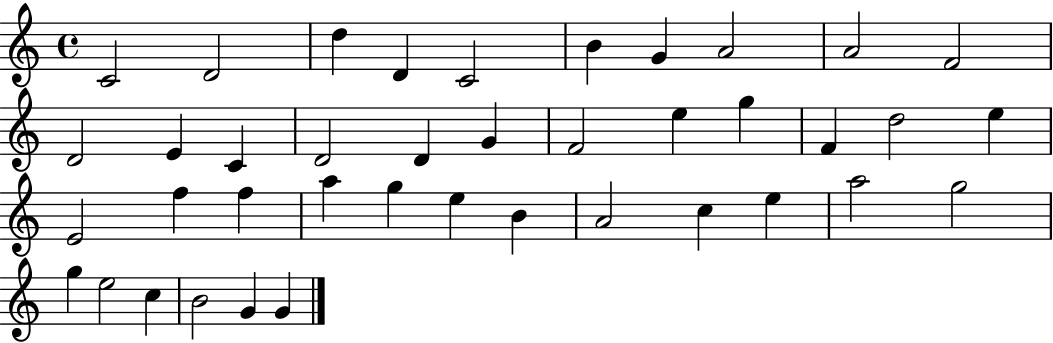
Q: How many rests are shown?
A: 0